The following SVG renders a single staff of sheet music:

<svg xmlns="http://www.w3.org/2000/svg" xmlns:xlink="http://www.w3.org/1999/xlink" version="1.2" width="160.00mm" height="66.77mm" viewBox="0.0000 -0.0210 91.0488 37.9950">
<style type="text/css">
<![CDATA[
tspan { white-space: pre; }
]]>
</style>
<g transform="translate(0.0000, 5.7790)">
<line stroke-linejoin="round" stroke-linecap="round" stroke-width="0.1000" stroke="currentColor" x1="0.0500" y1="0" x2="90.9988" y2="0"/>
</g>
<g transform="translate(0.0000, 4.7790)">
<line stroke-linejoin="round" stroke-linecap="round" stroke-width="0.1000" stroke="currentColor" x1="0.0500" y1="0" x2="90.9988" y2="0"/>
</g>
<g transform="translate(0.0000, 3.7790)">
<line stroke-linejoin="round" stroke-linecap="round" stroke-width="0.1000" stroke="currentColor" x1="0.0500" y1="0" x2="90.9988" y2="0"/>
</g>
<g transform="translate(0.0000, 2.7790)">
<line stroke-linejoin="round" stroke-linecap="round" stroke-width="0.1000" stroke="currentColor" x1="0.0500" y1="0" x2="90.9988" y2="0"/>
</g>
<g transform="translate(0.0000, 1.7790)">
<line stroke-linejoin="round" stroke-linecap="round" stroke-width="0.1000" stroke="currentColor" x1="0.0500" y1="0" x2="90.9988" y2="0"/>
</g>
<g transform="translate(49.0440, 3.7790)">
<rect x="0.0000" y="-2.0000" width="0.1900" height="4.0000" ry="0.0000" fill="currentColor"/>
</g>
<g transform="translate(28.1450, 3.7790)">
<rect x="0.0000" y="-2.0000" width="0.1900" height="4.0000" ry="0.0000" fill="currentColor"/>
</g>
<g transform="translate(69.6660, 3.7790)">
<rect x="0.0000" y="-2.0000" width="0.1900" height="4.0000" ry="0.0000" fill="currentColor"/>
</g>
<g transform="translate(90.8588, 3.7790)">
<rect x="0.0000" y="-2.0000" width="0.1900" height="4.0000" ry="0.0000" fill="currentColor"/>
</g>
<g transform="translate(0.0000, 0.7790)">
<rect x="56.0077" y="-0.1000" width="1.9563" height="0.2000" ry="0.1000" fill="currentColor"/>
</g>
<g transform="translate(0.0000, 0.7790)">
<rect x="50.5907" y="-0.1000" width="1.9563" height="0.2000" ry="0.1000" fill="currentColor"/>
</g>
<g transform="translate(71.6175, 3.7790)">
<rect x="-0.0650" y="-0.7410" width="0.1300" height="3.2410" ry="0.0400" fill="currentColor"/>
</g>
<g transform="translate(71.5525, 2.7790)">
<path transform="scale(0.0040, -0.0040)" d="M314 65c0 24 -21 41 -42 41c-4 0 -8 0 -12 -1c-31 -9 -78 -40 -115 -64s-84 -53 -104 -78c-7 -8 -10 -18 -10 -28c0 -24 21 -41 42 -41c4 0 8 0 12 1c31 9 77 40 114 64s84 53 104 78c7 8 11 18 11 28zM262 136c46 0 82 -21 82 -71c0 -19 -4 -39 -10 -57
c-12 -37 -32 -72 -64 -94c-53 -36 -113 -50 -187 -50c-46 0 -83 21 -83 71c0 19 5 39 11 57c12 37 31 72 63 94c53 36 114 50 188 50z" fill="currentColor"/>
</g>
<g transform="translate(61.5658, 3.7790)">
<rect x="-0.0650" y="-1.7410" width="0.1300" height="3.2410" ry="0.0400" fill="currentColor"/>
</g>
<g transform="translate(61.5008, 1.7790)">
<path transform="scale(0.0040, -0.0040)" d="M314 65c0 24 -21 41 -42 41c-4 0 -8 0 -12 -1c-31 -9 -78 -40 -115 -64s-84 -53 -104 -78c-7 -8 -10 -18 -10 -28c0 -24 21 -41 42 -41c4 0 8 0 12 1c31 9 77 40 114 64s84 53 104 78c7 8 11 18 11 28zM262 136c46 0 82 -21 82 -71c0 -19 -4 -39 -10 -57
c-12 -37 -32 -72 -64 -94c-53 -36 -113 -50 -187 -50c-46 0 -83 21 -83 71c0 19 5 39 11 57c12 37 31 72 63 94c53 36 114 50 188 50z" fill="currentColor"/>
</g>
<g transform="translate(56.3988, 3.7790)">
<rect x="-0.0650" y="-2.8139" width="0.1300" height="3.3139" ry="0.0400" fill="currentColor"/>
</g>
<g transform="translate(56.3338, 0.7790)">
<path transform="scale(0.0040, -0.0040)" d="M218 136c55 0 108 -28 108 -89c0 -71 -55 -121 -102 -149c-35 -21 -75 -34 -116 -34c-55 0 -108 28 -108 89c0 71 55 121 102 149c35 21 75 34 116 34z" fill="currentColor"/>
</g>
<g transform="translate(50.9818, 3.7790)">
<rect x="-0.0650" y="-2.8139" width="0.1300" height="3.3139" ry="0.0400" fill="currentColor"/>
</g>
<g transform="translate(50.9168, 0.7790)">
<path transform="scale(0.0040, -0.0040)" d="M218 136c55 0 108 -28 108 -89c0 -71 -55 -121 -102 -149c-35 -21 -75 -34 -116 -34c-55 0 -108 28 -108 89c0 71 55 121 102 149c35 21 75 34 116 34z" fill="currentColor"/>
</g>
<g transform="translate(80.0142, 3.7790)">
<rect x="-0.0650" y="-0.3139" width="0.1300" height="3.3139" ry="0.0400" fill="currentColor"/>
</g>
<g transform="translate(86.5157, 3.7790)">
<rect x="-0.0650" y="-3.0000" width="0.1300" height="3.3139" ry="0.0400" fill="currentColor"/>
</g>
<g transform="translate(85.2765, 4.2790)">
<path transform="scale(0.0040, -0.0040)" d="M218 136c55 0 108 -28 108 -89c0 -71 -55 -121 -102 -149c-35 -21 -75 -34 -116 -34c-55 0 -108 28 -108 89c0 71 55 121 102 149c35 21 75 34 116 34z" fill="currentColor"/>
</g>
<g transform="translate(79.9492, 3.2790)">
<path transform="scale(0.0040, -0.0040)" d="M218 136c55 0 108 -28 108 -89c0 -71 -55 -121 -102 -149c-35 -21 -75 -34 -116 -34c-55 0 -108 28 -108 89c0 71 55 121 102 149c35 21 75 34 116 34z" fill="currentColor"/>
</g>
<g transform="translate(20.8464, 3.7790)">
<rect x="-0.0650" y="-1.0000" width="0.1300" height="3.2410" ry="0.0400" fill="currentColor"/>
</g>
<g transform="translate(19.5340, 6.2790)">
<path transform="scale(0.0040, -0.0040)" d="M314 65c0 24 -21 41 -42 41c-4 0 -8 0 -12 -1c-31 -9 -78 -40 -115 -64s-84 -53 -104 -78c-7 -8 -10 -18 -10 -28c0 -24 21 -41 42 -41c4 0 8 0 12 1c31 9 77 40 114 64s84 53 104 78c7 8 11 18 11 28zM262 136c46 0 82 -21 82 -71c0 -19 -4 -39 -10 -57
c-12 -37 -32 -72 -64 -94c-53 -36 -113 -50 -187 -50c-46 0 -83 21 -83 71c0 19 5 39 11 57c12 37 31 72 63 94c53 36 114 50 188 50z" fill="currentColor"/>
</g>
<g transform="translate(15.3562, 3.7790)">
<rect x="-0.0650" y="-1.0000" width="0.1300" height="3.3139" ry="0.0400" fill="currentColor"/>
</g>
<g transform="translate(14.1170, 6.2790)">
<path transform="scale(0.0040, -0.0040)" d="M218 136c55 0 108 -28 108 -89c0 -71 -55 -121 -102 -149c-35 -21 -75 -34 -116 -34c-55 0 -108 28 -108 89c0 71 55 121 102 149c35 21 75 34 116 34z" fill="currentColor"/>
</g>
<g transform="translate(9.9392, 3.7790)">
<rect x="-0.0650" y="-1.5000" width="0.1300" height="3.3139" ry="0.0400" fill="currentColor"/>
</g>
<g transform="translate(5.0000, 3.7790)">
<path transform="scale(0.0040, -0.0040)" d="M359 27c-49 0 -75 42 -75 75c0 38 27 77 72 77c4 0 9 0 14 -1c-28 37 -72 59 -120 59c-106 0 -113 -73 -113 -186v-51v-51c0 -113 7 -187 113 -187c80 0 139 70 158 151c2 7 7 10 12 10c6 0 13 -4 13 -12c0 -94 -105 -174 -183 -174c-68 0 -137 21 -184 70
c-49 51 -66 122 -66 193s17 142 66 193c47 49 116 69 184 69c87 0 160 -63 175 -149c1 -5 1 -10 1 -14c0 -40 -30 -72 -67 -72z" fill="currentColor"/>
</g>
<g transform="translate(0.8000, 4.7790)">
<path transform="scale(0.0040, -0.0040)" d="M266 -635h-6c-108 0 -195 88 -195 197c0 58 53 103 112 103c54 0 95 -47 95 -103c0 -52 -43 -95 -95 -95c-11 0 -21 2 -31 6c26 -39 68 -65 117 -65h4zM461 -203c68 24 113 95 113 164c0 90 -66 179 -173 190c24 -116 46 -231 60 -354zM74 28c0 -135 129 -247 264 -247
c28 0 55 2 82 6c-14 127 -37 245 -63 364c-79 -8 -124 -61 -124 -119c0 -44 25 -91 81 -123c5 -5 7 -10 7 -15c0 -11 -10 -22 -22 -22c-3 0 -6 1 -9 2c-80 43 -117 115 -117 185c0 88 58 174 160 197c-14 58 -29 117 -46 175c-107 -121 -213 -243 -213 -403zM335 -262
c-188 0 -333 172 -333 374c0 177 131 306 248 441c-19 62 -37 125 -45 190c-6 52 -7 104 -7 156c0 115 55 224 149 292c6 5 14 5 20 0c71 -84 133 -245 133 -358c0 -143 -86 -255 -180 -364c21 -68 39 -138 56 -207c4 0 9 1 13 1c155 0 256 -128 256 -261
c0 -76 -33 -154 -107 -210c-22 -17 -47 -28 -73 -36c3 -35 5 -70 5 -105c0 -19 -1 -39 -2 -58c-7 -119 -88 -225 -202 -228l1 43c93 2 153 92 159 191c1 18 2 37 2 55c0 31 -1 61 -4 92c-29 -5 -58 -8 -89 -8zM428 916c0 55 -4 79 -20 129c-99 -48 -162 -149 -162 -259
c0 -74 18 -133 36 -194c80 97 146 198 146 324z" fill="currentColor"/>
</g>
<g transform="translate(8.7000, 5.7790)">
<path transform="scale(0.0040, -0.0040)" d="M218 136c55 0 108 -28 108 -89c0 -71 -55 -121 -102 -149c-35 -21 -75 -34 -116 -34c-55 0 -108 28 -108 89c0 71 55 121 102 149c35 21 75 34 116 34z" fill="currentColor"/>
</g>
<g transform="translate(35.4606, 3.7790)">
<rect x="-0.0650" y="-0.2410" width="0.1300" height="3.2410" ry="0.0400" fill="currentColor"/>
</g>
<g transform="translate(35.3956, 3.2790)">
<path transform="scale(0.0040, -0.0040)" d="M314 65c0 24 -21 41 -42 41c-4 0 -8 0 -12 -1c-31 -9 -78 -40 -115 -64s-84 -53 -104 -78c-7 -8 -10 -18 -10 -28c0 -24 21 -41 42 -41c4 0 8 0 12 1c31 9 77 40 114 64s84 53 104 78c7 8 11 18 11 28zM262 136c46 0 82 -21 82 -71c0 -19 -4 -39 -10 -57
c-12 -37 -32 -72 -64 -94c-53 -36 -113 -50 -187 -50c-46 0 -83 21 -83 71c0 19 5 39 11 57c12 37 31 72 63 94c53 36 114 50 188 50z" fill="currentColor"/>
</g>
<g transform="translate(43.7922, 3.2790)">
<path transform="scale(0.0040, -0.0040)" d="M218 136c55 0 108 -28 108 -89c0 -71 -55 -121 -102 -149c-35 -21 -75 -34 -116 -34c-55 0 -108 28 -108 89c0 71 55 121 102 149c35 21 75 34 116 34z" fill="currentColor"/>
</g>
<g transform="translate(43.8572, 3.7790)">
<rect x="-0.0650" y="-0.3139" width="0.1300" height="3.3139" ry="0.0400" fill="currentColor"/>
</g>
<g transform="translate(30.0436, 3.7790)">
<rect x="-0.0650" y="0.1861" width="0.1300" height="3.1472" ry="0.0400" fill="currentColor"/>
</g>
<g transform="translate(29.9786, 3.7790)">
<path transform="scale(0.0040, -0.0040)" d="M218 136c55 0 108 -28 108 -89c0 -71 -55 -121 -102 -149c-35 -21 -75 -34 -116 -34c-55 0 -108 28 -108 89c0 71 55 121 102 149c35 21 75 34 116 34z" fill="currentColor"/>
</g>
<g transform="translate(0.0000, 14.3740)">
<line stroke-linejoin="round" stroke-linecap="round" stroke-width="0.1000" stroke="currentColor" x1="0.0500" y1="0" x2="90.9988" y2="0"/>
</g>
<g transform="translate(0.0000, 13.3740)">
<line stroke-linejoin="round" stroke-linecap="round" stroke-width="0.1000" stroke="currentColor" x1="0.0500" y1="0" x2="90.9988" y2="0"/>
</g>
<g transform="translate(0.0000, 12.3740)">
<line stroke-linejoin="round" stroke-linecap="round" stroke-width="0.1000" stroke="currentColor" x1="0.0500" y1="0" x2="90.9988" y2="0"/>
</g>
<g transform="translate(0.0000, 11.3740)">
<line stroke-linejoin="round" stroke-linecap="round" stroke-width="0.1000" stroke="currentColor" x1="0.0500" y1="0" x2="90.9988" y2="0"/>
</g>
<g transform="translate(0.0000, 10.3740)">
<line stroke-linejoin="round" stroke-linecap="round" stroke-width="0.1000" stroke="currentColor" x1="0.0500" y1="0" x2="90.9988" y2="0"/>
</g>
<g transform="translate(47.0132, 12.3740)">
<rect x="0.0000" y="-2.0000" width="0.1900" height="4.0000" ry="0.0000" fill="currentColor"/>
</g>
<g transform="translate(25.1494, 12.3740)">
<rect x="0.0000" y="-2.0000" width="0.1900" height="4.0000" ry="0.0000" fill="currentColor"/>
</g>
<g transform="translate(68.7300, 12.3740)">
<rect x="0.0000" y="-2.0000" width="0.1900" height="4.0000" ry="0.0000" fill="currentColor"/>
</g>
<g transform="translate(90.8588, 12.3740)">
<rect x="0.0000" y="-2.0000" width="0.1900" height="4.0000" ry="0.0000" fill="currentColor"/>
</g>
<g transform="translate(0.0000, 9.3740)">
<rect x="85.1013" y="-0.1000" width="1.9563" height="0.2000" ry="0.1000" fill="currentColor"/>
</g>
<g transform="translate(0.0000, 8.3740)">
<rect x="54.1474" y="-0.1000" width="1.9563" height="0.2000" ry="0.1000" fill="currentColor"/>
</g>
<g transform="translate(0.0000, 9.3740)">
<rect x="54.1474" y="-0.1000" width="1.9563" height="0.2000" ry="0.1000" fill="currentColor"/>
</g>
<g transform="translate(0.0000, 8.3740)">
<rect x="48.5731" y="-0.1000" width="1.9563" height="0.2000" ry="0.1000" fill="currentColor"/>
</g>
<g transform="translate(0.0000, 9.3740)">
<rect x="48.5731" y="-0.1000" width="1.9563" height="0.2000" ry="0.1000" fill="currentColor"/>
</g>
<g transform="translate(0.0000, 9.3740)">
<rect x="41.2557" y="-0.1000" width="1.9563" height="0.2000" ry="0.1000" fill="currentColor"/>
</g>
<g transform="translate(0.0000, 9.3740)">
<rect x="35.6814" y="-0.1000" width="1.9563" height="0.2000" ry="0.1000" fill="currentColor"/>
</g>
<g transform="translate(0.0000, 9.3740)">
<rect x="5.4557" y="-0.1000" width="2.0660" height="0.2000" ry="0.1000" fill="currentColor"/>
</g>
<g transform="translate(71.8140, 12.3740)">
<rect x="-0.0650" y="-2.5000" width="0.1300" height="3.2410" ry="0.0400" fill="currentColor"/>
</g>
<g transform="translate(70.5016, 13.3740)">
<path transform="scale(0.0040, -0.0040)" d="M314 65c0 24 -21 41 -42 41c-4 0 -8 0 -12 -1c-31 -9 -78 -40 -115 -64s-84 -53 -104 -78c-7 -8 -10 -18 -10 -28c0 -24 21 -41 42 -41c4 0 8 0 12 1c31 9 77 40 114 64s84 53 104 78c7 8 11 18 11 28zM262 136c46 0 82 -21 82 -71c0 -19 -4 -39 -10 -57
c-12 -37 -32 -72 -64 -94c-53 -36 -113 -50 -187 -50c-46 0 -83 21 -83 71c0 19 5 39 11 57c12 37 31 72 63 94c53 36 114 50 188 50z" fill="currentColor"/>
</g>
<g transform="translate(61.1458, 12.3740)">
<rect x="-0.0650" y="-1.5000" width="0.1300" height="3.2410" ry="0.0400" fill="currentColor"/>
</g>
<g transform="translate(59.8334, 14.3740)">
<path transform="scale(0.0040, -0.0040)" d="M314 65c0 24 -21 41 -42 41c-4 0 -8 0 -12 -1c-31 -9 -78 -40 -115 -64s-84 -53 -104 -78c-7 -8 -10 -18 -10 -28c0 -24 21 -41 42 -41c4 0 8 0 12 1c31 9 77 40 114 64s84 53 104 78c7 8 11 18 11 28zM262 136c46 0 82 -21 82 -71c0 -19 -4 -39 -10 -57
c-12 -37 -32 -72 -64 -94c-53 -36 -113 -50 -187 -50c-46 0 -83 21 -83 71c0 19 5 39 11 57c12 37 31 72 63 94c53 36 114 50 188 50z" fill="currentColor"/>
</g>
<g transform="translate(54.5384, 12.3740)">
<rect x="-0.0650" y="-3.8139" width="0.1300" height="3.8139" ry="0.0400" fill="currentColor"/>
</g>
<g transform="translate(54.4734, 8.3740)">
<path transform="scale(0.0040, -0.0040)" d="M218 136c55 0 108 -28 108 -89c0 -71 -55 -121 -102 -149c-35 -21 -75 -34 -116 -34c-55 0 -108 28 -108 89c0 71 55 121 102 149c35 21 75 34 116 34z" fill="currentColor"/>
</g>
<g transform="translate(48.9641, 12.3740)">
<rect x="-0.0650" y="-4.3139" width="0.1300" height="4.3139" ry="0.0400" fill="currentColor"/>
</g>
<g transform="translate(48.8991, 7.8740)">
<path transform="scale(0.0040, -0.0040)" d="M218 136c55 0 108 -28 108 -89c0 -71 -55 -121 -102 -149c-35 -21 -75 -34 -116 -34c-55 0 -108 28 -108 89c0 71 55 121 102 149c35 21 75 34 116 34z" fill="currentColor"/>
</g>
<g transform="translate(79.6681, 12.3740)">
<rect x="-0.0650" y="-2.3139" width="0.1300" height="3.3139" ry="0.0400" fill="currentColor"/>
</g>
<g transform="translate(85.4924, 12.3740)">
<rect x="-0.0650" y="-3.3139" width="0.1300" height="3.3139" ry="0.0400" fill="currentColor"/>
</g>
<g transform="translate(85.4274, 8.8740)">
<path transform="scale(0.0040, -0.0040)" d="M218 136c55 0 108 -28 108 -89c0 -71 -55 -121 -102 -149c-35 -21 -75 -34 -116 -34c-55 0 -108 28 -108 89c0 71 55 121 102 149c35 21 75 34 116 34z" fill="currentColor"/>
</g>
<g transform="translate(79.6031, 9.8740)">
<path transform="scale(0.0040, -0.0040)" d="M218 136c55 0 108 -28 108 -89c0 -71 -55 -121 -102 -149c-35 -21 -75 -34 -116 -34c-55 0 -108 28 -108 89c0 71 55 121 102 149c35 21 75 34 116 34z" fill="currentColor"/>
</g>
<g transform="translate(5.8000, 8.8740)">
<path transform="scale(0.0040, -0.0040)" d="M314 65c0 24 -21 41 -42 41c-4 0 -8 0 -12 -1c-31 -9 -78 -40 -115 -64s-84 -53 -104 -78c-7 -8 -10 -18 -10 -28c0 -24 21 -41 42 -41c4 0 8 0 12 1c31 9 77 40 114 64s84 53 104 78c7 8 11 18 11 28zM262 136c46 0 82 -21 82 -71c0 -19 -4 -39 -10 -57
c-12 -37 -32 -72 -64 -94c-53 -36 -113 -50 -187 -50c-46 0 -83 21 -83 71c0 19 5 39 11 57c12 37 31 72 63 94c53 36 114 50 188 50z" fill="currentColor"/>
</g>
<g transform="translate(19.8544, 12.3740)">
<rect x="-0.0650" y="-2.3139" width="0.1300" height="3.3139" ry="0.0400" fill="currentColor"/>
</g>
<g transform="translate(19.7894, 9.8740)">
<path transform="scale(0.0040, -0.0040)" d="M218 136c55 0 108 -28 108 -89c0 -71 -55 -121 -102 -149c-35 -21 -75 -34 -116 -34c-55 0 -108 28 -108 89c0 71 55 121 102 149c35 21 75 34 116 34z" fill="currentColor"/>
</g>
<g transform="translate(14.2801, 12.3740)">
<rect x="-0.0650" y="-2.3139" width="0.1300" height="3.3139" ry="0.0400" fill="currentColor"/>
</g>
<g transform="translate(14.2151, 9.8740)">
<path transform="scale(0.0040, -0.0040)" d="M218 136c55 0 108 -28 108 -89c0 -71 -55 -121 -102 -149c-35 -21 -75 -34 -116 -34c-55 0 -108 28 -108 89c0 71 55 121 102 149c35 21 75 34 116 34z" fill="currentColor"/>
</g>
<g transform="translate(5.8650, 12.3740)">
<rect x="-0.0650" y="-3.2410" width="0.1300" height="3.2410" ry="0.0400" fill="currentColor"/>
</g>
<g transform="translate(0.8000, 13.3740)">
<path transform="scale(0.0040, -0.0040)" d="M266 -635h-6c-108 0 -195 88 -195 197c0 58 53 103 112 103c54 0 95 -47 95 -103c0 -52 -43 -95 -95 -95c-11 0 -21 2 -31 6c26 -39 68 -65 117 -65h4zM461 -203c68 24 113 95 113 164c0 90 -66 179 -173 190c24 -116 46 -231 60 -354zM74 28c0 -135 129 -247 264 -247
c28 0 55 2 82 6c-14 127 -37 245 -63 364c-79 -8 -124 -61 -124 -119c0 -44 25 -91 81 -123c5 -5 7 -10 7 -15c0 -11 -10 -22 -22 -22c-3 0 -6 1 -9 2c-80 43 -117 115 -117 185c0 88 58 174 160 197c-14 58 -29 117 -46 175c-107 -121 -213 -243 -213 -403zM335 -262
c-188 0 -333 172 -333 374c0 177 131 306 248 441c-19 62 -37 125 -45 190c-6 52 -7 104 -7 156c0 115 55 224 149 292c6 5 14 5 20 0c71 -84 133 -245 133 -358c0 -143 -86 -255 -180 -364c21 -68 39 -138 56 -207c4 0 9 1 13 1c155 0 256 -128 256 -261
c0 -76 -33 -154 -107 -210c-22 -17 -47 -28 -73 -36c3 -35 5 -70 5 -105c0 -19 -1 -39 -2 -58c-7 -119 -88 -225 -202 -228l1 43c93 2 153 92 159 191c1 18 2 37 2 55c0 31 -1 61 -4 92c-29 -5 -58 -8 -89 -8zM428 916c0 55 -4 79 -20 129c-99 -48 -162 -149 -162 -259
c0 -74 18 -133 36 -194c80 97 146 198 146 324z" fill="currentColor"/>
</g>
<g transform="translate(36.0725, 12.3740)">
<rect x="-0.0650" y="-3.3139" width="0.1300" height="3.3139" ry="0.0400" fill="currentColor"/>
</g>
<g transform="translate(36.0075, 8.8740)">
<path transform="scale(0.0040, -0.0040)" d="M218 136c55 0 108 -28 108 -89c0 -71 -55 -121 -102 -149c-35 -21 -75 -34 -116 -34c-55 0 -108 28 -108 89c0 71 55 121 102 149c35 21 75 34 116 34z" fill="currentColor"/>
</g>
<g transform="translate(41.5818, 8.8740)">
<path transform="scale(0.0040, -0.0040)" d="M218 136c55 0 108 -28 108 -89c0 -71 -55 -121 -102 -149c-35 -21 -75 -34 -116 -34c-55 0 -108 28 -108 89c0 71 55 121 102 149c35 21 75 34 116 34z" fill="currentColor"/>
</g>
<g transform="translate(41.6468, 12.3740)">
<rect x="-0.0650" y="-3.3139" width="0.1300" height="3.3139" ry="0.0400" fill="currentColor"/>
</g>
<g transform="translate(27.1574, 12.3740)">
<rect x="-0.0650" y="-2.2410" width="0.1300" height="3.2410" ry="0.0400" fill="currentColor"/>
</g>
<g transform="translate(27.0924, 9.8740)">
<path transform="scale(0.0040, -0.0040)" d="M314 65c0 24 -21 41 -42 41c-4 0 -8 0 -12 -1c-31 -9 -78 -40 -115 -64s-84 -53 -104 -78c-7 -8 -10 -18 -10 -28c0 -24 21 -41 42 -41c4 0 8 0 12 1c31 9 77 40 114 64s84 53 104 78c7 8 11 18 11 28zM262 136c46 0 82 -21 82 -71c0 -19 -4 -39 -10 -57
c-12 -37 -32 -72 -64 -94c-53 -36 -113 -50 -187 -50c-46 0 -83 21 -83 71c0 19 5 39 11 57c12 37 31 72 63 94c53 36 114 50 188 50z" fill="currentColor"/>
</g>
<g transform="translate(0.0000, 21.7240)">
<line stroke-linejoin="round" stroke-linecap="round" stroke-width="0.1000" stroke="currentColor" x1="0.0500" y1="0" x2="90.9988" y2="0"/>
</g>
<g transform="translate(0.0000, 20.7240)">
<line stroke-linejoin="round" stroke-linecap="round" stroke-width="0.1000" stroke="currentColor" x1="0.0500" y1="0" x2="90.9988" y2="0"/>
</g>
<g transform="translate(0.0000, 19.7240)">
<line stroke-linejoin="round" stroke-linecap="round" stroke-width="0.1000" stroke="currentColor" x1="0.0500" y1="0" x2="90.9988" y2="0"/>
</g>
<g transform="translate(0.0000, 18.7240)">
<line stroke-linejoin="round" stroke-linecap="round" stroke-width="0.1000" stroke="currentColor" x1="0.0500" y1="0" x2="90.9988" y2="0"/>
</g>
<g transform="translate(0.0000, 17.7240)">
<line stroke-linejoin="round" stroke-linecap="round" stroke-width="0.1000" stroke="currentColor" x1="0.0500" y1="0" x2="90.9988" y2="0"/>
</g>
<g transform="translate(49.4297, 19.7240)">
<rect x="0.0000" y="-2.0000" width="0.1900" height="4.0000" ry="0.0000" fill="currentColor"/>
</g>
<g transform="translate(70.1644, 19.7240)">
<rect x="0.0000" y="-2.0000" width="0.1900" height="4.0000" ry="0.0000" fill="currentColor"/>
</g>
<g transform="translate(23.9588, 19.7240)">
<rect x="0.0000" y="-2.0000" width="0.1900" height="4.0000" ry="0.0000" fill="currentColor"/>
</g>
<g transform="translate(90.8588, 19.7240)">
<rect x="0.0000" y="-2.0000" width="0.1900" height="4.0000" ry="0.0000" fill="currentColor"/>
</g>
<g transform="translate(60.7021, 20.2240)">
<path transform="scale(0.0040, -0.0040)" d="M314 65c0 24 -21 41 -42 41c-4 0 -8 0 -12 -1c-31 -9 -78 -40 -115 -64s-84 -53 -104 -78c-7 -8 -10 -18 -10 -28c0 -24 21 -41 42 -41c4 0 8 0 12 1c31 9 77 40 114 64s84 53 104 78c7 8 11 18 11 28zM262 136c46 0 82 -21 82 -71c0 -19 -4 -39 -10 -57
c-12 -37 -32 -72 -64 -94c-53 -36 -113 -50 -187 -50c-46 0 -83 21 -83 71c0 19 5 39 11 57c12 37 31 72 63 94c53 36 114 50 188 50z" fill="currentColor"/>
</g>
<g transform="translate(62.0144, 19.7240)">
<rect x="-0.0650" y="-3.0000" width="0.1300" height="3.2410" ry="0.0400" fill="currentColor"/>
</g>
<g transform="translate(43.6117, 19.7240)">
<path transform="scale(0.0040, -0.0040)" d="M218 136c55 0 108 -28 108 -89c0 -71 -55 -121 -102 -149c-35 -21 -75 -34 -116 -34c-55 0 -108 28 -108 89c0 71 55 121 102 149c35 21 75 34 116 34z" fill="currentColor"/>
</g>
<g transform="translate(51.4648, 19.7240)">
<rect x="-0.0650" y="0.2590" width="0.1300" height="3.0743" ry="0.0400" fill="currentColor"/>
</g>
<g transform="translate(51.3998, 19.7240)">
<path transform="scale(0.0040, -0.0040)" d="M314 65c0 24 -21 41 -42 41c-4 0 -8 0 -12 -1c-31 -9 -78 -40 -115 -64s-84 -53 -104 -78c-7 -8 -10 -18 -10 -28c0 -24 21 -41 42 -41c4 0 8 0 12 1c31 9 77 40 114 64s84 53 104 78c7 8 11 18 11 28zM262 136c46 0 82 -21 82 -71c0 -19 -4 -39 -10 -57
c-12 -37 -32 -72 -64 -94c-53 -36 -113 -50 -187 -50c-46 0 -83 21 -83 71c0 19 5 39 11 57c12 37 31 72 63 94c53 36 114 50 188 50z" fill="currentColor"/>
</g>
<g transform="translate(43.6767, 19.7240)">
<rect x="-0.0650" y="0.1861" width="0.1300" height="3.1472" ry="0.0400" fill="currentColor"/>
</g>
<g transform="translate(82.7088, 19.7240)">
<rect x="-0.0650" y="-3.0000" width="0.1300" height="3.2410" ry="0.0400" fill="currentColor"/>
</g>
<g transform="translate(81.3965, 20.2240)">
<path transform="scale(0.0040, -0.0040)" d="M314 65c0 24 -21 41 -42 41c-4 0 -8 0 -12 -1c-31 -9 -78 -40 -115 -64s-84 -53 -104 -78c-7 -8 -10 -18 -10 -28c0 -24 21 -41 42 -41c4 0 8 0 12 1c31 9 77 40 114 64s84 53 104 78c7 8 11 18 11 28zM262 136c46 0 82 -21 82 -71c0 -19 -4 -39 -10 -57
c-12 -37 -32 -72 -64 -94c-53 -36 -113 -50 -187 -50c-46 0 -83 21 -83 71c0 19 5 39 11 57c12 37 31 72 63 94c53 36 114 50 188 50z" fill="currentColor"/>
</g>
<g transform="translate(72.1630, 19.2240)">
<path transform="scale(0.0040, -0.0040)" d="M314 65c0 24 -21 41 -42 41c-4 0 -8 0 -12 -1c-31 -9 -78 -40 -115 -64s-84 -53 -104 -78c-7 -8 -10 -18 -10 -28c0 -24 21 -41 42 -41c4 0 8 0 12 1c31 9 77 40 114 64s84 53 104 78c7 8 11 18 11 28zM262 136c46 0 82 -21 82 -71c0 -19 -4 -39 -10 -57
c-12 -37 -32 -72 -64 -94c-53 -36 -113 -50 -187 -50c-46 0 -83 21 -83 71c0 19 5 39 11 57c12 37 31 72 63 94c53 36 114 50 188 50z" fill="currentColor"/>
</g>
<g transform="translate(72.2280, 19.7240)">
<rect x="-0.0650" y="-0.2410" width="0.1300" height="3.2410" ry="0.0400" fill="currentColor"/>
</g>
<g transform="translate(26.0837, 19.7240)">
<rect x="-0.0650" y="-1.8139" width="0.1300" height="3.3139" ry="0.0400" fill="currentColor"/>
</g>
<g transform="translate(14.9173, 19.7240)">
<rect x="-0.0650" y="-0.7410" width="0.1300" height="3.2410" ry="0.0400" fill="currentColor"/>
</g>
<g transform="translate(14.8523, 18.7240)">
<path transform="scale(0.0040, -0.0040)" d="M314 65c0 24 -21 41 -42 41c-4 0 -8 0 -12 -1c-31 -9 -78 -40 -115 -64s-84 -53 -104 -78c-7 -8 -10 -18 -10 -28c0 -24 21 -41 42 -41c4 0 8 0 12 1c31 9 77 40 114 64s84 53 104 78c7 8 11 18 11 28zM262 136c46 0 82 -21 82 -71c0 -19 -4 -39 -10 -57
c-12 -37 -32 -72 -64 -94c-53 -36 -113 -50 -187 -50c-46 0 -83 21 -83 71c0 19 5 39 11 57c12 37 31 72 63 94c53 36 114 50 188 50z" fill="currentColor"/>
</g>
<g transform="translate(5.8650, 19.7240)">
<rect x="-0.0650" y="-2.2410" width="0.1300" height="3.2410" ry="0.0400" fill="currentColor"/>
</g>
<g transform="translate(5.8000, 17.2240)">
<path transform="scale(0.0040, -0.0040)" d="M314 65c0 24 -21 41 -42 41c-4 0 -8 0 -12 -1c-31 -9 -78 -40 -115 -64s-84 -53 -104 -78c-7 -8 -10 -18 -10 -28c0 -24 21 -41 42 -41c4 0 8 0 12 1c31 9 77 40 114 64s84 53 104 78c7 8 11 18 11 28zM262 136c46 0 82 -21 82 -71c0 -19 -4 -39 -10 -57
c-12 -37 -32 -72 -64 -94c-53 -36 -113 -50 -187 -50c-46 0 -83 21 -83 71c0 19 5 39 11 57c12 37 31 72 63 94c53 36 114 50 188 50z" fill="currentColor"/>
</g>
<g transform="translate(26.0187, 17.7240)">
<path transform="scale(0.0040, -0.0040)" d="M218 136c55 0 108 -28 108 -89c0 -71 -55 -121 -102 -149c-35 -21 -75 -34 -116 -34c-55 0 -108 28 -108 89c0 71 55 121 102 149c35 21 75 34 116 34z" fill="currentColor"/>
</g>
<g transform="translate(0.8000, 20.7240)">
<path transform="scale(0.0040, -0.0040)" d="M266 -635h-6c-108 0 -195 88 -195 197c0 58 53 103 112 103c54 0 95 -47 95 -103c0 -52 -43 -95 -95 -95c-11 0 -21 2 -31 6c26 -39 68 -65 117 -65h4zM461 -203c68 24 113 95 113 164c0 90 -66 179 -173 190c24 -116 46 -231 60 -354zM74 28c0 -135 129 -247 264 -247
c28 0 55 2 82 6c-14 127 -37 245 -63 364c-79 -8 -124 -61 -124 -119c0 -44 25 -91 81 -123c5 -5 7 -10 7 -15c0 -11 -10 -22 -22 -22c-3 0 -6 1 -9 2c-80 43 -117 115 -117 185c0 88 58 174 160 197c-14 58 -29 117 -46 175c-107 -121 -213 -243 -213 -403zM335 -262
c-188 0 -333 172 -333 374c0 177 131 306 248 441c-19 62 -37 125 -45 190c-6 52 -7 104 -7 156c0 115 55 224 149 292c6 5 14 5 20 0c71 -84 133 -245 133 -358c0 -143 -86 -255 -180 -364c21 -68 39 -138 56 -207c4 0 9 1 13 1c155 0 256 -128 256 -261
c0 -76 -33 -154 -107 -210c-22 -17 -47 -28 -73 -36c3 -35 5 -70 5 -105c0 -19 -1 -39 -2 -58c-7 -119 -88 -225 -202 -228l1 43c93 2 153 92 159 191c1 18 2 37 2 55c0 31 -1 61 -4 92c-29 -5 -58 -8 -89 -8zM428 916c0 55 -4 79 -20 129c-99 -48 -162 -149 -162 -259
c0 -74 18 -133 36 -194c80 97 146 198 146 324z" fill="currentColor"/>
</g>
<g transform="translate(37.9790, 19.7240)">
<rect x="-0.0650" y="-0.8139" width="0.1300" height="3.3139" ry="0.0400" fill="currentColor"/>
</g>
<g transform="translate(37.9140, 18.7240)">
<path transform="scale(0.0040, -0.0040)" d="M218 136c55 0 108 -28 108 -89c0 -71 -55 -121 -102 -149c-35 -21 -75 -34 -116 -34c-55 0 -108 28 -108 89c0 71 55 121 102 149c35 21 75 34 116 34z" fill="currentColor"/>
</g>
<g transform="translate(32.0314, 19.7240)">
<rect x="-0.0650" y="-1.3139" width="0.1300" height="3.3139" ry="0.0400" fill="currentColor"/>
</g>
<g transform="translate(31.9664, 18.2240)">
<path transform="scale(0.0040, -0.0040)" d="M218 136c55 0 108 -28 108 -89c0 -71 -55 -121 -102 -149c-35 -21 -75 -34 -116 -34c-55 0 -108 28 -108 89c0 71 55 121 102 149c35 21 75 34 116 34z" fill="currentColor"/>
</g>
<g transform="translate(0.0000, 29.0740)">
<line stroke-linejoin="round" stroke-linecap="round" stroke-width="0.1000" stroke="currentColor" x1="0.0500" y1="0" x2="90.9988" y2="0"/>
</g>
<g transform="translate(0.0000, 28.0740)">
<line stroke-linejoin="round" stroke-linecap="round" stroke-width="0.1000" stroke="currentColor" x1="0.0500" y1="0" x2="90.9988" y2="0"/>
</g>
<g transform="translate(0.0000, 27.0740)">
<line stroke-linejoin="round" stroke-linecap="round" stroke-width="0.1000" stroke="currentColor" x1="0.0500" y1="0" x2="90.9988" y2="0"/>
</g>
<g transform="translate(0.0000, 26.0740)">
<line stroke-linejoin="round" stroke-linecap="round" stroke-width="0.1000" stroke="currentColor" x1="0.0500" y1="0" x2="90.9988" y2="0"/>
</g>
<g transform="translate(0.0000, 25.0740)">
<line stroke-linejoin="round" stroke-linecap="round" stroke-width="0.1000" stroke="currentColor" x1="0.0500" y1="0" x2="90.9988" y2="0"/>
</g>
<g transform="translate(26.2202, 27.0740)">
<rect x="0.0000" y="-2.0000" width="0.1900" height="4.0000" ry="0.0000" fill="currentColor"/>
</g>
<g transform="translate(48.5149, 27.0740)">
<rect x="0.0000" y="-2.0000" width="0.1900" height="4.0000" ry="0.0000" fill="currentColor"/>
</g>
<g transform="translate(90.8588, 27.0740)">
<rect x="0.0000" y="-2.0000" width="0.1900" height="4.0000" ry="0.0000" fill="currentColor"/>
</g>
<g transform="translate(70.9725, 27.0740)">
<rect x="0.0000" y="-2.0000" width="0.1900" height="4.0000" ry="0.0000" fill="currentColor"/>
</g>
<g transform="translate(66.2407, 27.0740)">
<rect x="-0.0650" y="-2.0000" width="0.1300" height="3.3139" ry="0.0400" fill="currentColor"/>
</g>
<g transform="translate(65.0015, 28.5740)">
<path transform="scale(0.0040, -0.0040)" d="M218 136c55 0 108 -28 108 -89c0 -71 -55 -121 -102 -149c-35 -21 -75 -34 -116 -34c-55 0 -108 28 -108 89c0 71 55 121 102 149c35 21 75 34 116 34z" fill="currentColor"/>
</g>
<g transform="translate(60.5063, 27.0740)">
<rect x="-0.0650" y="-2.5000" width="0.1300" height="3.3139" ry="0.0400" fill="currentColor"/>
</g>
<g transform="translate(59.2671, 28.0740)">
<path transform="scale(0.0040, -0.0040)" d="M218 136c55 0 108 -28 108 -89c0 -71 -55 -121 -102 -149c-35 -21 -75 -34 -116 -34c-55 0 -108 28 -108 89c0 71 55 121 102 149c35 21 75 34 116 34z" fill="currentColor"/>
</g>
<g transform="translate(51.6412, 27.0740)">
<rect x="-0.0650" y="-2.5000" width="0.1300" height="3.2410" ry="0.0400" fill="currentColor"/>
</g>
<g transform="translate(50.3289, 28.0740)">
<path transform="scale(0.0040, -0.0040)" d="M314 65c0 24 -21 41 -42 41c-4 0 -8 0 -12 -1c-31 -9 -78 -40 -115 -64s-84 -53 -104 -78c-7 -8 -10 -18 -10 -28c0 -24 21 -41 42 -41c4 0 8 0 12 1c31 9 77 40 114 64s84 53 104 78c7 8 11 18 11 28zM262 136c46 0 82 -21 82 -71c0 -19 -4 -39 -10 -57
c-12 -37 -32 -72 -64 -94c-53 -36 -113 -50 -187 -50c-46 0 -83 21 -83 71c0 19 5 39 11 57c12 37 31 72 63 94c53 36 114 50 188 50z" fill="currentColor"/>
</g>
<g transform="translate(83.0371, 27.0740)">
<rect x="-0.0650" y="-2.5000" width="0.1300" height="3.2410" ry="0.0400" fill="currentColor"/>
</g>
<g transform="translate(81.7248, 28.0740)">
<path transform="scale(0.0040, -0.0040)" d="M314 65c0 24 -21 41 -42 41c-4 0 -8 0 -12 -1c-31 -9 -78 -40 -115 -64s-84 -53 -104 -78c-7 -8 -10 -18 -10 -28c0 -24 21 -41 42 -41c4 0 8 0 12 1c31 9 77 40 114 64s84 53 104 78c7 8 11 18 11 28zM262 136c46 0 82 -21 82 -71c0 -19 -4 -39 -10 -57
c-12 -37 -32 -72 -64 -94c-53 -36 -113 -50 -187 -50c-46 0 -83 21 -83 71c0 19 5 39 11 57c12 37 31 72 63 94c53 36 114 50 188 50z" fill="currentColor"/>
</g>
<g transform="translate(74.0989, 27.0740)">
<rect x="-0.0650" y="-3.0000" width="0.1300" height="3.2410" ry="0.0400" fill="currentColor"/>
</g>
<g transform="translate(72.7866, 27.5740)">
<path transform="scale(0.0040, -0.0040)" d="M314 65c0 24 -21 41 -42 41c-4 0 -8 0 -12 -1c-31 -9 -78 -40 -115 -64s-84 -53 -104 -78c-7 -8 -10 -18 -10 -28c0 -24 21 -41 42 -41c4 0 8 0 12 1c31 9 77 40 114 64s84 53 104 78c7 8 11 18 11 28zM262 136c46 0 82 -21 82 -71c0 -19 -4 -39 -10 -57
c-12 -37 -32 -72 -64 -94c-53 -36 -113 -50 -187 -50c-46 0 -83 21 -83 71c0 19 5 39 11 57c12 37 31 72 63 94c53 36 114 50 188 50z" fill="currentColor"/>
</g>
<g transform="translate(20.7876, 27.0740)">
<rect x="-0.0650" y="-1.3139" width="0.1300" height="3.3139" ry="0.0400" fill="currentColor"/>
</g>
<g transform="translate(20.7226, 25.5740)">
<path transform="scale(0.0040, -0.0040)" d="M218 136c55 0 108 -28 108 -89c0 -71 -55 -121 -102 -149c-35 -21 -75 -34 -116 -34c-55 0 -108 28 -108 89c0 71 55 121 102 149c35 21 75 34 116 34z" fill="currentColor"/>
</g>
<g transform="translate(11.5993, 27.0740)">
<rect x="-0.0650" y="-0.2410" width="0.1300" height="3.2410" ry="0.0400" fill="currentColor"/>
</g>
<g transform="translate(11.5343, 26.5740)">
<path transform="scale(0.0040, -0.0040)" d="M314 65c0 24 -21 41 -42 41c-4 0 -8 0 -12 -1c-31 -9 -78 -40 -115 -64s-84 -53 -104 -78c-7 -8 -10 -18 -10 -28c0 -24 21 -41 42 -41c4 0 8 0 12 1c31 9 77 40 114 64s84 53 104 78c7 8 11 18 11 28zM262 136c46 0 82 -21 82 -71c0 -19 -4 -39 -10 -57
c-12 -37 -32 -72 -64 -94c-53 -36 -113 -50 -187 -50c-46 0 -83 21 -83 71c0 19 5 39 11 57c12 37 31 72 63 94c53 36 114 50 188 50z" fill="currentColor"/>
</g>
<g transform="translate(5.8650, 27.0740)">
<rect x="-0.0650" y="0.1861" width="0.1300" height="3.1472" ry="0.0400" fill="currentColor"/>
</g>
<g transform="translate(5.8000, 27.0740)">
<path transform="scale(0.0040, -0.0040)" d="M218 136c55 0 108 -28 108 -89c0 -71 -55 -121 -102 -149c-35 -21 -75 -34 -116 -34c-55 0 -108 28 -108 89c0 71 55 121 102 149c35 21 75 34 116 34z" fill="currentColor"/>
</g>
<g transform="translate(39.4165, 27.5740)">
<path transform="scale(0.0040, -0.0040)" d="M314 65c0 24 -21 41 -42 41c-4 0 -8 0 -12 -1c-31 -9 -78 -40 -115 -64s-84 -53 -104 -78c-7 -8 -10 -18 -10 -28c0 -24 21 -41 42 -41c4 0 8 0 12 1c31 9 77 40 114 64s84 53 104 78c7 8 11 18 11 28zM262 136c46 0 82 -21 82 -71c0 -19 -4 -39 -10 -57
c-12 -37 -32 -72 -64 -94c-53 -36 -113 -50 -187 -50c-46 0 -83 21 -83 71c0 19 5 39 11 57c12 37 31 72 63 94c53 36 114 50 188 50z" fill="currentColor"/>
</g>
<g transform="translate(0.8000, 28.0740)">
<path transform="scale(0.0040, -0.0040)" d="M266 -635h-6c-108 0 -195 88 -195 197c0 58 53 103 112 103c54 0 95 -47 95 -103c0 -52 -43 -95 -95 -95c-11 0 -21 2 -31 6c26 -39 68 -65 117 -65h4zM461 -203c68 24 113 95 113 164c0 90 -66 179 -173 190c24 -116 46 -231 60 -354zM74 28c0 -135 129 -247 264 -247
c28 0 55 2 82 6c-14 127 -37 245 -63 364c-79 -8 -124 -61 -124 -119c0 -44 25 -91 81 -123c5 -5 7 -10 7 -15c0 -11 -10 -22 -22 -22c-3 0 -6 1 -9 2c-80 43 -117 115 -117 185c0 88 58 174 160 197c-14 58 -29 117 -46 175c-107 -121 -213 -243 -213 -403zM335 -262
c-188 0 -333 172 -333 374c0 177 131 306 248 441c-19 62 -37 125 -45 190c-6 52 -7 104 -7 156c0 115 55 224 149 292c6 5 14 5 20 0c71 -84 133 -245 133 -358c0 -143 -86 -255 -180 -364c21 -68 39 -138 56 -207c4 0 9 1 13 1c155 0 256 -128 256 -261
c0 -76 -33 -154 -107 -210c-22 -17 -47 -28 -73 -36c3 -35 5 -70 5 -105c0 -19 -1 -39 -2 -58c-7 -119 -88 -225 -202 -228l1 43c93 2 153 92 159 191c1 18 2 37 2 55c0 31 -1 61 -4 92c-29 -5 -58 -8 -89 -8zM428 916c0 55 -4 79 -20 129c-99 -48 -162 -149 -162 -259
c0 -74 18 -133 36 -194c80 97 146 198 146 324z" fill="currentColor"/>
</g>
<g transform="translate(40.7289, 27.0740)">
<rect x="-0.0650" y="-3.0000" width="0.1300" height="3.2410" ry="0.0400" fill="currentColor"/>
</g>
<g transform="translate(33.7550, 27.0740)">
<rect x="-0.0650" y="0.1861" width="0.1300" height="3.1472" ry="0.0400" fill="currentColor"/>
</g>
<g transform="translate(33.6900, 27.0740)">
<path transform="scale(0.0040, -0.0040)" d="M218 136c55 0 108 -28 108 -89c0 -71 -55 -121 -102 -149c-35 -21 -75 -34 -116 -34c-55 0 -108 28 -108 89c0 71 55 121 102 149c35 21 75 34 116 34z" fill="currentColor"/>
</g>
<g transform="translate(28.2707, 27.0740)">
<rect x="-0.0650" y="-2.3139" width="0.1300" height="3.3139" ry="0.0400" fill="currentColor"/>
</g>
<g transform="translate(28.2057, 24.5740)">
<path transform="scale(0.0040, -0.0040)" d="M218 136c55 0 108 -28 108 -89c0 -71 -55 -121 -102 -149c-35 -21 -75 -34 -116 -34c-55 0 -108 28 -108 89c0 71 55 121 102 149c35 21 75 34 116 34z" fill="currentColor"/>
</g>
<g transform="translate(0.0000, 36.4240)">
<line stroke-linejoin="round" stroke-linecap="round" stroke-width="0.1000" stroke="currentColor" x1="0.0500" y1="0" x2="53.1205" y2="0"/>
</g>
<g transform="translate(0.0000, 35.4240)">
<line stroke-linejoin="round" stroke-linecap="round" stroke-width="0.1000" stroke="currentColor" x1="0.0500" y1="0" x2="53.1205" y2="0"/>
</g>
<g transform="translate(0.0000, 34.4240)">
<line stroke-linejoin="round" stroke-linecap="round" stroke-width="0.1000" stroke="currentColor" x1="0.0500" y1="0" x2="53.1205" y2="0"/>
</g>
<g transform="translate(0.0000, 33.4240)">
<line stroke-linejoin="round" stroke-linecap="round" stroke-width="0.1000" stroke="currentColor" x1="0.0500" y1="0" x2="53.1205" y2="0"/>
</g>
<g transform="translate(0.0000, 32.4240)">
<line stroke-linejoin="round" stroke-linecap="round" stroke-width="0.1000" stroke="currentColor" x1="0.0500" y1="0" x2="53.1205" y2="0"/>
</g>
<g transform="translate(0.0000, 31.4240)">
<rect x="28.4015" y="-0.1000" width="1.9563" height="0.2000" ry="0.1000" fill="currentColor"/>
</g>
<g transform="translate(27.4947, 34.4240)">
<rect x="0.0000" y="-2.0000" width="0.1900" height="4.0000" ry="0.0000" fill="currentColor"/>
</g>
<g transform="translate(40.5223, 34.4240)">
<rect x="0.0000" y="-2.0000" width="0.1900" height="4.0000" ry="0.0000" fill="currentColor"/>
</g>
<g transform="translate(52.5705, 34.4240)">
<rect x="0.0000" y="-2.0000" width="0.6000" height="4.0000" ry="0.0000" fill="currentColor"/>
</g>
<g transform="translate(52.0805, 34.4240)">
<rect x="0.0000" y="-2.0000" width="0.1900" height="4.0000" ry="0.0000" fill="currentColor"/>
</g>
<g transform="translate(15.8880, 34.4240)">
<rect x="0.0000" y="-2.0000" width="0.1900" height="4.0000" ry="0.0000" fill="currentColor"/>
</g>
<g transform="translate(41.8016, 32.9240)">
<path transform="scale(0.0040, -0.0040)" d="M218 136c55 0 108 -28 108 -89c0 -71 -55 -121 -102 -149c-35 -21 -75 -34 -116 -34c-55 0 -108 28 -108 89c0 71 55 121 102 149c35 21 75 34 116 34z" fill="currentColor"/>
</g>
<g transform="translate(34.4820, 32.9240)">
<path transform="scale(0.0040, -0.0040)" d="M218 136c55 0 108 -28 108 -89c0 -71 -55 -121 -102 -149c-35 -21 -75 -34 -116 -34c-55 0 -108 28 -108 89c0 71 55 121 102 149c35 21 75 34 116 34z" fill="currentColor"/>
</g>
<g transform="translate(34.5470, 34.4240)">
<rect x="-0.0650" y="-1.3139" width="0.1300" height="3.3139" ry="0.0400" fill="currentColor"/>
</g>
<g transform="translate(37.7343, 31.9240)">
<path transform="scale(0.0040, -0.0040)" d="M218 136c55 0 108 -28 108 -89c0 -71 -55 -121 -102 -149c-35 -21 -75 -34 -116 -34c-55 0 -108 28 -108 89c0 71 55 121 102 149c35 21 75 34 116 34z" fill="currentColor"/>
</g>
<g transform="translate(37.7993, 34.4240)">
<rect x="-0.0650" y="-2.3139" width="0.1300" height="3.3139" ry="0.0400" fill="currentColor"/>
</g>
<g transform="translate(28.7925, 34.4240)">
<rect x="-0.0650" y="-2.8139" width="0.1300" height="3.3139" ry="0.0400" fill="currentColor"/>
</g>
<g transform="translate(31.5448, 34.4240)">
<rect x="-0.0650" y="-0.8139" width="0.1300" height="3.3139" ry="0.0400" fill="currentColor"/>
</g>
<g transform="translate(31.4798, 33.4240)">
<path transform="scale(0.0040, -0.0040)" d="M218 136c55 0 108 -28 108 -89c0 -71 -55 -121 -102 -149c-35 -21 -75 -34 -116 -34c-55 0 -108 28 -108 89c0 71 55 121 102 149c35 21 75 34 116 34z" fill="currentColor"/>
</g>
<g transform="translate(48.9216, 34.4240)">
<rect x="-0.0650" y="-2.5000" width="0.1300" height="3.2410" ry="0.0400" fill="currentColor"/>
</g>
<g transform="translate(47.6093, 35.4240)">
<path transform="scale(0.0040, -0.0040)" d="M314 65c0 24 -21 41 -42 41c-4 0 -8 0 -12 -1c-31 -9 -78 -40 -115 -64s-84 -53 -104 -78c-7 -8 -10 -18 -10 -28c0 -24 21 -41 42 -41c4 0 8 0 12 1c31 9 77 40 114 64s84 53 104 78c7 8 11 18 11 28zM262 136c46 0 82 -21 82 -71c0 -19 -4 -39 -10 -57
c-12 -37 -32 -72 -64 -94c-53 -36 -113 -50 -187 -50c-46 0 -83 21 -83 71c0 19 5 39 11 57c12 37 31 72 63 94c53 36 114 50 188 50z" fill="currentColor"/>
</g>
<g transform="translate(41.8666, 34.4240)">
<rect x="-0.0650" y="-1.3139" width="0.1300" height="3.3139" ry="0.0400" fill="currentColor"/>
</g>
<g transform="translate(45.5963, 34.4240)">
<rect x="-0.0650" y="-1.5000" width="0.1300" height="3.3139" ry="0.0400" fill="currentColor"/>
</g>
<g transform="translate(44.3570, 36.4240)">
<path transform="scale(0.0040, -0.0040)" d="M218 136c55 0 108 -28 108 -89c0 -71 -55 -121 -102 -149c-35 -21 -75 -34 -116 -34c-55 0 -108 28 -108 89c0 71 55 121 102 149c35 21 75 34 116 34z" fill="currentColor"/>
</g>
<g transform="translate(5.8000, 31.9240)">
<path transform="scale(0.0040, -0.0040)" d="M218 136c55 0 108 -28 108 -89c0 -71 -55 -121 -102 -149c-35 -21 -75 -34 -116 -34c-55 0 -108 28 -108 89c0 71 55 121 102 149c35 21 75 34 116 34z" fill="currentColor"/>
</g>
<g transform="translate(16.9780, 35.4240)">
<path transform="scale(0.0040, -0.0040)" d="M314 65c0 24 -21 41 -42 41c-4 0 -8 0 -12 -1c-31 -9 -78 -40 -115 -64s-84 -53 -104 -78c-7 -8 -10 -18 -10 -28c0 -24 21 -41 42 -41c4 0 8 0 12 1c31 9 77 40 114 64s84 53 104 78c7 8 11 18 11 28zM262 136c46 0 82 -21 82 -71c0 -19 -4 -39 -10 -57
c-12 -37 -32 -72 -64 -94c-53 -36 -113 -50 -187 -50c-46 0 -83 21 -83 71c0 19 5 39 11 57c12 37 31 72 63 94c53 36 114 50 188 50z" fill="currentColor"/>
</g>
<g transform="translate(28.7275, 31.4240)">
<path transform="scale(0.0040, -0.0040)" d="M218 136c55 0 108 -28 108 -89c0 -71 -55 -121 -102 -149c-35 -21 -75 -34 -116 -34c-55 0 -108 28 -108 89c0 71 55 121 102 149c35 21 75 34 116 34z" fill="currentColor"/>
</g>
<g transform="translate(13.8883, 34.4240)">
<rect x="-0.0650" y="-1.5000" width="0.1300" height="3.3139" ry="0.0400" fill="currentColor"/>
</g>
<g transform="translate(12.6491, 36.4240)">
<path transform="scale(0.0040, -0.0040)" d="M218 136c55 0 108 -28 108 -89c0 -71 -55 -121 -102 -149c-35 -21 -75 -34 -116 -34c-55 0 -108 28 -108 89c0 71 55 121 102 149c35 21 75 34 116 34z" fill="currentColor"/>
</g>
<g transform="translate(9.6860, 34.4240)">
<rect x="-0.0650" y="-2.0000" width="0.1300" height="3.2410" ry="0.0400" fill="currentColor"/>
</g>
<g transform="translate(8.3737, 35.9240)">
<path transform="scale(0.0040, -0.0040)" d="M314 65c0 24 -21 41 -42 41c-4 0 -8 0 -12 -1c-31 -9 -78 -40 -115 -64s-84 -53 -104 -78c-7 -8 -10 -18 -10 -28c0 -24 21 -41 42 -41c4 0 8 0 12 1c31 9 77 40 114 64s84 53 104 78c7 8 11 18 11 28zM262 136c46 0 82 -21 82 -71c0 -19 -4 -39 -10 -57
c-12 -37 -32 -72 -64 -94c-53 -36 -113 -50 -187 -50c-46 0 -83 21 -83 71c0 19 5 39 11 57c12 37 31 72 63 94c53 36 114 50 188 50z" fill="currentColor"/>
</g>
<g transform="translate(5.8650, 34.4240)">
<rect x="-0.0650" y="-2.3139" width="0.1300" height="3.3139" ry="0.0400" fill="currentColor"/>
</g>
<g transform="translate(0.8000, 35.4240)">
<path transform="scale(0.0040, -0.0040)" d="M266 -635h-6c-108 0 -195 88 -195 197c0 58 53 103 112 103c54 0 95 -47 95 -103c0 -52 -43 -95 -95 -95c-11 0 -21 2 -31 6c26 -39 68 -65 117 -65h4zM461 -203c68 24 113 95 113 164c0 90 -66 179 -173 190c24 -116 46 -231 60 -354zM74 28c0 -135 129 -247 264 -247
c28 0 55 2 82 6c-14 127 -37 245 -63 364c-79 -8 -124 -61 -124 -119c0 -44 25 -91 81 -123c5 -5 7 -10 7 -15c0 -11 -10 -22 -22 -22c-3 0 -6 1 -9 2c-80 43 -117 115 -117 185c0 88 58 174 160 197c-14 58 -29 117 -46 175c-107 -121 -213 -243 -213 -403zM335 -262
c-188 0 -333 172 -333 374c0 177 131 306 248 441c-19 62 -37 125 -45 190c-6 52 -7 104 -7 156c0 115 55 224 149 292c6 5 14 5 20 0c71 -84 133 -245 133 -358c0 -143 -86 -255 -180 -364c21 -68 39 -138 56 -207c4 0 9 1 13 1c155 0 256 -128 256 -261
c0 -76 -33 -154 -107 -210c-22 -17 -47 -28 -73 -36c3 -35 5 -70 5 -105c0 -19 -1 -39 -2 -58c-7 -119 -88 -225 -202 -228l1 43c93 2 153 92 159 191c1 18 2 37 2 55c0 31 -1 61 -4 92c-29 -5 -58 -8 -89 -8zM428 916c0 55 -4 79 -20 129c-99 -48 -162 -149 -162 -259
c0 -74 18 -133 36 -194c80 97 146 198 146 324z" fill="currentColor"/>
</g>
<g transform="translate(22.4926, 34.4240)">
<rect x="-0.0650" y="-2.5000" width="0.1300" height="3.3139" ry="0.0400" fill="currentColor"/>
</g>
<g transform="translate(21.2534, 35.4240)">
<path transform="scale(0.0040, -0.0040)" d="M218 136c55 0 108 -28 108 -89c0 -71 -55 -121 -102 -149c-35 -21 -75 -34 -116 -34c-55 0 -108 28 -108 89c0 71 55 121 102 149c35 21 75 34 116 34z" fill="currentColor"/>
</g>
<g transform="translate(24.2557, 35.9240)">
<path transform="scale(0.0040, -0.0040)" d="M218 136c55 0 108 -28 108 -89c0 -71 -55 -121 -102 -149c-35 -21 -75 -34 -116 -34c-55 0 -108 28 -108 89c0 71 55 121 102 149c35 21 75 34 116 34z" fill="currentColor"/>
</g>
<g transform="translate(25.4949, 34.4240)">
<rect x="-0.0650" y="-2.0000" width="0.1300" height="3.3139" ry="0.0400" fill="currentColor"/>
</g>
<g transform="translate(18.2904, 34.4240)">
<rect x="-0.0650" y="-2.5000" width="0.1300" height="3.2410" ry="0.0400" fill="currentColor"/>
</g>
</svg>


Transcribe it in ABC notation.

X:1
T:
M:C
L:1/8
K:C
E2 D2 D4 | B2 c4 c2 | a2 a2 f4 | d4 c2 A2 |
b4 g2 g2 | g4 b2 b2 | d'2 c'2 E4 | G4 g2 b2 |
g4 d4 | f2 e2 d2 B2 | B4 A4 | c4 A4 |
B2 c4 e2 | g2 B2 A4 | G4 G2 F2 | A4 G4 |
g2 F4 E2 | G4 G2 F2 | a2 d2 e2 g2 | e2 E2 G4 |]